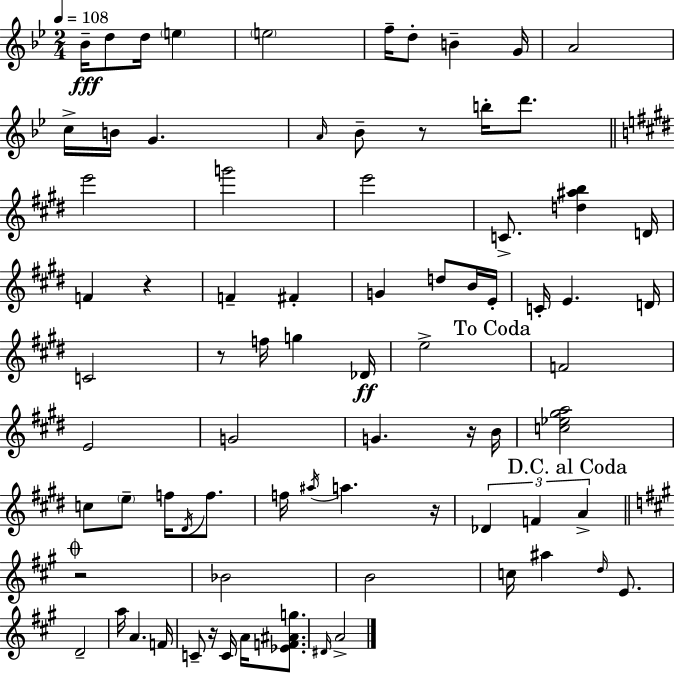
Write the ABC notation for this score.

X:1
T:
M:2/4
L:1/8
Q:1/4=108
K:Bb
!fff!!tenuto!B/2 d d/2 =e2 | =e4 | !tenuto!f/2 .d !tenuto!=B2 G/2 | A4 |
!accent!c/2 =B/2 G3 | {A/2} !tenuto!B z .=b/2 d'3/2 ||
K:E
e'4 | =g'4 | e'4 | !accent!=C3/2 [=d^ab]2 =D/2 |
=F2 z2 | !tenuto!=F2 .^F2 | =G2 =d B/2 .E/2 | .=C/2 E3 =D/2 |
=C4 | z =f/2 =g2 !ff!_D/2 | !accent!e4 "^To Coda"| =F4 |
E4 | =G4 | =G3 z/2 B/2 | [=c_ega]4 |
=c !tenuto!e =f/2 {/D/2} =f3/2 | =f/2 {/^a/2} =a3 z/2 | (3_D2 =F2 !accent!A2 "^D.C. al Coda"||
K:A
!coda!z4 | _B4 | B4 | =c/2 ^a2 {d/2} E3/2 |
!tenuto!D4 | a/2 A3 =F/2 | !tenuto!=C z/2 =C/2 A/2 [_E=F^A=g]3/2 | {^D/2} !accent!A4 |]